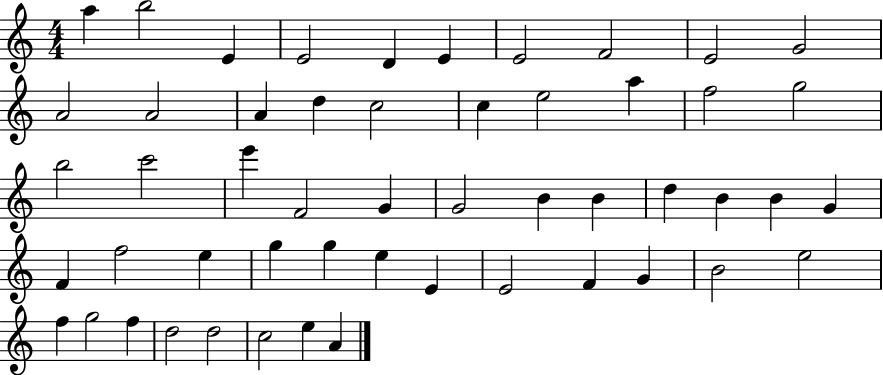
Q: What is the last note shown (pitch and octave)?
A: A4